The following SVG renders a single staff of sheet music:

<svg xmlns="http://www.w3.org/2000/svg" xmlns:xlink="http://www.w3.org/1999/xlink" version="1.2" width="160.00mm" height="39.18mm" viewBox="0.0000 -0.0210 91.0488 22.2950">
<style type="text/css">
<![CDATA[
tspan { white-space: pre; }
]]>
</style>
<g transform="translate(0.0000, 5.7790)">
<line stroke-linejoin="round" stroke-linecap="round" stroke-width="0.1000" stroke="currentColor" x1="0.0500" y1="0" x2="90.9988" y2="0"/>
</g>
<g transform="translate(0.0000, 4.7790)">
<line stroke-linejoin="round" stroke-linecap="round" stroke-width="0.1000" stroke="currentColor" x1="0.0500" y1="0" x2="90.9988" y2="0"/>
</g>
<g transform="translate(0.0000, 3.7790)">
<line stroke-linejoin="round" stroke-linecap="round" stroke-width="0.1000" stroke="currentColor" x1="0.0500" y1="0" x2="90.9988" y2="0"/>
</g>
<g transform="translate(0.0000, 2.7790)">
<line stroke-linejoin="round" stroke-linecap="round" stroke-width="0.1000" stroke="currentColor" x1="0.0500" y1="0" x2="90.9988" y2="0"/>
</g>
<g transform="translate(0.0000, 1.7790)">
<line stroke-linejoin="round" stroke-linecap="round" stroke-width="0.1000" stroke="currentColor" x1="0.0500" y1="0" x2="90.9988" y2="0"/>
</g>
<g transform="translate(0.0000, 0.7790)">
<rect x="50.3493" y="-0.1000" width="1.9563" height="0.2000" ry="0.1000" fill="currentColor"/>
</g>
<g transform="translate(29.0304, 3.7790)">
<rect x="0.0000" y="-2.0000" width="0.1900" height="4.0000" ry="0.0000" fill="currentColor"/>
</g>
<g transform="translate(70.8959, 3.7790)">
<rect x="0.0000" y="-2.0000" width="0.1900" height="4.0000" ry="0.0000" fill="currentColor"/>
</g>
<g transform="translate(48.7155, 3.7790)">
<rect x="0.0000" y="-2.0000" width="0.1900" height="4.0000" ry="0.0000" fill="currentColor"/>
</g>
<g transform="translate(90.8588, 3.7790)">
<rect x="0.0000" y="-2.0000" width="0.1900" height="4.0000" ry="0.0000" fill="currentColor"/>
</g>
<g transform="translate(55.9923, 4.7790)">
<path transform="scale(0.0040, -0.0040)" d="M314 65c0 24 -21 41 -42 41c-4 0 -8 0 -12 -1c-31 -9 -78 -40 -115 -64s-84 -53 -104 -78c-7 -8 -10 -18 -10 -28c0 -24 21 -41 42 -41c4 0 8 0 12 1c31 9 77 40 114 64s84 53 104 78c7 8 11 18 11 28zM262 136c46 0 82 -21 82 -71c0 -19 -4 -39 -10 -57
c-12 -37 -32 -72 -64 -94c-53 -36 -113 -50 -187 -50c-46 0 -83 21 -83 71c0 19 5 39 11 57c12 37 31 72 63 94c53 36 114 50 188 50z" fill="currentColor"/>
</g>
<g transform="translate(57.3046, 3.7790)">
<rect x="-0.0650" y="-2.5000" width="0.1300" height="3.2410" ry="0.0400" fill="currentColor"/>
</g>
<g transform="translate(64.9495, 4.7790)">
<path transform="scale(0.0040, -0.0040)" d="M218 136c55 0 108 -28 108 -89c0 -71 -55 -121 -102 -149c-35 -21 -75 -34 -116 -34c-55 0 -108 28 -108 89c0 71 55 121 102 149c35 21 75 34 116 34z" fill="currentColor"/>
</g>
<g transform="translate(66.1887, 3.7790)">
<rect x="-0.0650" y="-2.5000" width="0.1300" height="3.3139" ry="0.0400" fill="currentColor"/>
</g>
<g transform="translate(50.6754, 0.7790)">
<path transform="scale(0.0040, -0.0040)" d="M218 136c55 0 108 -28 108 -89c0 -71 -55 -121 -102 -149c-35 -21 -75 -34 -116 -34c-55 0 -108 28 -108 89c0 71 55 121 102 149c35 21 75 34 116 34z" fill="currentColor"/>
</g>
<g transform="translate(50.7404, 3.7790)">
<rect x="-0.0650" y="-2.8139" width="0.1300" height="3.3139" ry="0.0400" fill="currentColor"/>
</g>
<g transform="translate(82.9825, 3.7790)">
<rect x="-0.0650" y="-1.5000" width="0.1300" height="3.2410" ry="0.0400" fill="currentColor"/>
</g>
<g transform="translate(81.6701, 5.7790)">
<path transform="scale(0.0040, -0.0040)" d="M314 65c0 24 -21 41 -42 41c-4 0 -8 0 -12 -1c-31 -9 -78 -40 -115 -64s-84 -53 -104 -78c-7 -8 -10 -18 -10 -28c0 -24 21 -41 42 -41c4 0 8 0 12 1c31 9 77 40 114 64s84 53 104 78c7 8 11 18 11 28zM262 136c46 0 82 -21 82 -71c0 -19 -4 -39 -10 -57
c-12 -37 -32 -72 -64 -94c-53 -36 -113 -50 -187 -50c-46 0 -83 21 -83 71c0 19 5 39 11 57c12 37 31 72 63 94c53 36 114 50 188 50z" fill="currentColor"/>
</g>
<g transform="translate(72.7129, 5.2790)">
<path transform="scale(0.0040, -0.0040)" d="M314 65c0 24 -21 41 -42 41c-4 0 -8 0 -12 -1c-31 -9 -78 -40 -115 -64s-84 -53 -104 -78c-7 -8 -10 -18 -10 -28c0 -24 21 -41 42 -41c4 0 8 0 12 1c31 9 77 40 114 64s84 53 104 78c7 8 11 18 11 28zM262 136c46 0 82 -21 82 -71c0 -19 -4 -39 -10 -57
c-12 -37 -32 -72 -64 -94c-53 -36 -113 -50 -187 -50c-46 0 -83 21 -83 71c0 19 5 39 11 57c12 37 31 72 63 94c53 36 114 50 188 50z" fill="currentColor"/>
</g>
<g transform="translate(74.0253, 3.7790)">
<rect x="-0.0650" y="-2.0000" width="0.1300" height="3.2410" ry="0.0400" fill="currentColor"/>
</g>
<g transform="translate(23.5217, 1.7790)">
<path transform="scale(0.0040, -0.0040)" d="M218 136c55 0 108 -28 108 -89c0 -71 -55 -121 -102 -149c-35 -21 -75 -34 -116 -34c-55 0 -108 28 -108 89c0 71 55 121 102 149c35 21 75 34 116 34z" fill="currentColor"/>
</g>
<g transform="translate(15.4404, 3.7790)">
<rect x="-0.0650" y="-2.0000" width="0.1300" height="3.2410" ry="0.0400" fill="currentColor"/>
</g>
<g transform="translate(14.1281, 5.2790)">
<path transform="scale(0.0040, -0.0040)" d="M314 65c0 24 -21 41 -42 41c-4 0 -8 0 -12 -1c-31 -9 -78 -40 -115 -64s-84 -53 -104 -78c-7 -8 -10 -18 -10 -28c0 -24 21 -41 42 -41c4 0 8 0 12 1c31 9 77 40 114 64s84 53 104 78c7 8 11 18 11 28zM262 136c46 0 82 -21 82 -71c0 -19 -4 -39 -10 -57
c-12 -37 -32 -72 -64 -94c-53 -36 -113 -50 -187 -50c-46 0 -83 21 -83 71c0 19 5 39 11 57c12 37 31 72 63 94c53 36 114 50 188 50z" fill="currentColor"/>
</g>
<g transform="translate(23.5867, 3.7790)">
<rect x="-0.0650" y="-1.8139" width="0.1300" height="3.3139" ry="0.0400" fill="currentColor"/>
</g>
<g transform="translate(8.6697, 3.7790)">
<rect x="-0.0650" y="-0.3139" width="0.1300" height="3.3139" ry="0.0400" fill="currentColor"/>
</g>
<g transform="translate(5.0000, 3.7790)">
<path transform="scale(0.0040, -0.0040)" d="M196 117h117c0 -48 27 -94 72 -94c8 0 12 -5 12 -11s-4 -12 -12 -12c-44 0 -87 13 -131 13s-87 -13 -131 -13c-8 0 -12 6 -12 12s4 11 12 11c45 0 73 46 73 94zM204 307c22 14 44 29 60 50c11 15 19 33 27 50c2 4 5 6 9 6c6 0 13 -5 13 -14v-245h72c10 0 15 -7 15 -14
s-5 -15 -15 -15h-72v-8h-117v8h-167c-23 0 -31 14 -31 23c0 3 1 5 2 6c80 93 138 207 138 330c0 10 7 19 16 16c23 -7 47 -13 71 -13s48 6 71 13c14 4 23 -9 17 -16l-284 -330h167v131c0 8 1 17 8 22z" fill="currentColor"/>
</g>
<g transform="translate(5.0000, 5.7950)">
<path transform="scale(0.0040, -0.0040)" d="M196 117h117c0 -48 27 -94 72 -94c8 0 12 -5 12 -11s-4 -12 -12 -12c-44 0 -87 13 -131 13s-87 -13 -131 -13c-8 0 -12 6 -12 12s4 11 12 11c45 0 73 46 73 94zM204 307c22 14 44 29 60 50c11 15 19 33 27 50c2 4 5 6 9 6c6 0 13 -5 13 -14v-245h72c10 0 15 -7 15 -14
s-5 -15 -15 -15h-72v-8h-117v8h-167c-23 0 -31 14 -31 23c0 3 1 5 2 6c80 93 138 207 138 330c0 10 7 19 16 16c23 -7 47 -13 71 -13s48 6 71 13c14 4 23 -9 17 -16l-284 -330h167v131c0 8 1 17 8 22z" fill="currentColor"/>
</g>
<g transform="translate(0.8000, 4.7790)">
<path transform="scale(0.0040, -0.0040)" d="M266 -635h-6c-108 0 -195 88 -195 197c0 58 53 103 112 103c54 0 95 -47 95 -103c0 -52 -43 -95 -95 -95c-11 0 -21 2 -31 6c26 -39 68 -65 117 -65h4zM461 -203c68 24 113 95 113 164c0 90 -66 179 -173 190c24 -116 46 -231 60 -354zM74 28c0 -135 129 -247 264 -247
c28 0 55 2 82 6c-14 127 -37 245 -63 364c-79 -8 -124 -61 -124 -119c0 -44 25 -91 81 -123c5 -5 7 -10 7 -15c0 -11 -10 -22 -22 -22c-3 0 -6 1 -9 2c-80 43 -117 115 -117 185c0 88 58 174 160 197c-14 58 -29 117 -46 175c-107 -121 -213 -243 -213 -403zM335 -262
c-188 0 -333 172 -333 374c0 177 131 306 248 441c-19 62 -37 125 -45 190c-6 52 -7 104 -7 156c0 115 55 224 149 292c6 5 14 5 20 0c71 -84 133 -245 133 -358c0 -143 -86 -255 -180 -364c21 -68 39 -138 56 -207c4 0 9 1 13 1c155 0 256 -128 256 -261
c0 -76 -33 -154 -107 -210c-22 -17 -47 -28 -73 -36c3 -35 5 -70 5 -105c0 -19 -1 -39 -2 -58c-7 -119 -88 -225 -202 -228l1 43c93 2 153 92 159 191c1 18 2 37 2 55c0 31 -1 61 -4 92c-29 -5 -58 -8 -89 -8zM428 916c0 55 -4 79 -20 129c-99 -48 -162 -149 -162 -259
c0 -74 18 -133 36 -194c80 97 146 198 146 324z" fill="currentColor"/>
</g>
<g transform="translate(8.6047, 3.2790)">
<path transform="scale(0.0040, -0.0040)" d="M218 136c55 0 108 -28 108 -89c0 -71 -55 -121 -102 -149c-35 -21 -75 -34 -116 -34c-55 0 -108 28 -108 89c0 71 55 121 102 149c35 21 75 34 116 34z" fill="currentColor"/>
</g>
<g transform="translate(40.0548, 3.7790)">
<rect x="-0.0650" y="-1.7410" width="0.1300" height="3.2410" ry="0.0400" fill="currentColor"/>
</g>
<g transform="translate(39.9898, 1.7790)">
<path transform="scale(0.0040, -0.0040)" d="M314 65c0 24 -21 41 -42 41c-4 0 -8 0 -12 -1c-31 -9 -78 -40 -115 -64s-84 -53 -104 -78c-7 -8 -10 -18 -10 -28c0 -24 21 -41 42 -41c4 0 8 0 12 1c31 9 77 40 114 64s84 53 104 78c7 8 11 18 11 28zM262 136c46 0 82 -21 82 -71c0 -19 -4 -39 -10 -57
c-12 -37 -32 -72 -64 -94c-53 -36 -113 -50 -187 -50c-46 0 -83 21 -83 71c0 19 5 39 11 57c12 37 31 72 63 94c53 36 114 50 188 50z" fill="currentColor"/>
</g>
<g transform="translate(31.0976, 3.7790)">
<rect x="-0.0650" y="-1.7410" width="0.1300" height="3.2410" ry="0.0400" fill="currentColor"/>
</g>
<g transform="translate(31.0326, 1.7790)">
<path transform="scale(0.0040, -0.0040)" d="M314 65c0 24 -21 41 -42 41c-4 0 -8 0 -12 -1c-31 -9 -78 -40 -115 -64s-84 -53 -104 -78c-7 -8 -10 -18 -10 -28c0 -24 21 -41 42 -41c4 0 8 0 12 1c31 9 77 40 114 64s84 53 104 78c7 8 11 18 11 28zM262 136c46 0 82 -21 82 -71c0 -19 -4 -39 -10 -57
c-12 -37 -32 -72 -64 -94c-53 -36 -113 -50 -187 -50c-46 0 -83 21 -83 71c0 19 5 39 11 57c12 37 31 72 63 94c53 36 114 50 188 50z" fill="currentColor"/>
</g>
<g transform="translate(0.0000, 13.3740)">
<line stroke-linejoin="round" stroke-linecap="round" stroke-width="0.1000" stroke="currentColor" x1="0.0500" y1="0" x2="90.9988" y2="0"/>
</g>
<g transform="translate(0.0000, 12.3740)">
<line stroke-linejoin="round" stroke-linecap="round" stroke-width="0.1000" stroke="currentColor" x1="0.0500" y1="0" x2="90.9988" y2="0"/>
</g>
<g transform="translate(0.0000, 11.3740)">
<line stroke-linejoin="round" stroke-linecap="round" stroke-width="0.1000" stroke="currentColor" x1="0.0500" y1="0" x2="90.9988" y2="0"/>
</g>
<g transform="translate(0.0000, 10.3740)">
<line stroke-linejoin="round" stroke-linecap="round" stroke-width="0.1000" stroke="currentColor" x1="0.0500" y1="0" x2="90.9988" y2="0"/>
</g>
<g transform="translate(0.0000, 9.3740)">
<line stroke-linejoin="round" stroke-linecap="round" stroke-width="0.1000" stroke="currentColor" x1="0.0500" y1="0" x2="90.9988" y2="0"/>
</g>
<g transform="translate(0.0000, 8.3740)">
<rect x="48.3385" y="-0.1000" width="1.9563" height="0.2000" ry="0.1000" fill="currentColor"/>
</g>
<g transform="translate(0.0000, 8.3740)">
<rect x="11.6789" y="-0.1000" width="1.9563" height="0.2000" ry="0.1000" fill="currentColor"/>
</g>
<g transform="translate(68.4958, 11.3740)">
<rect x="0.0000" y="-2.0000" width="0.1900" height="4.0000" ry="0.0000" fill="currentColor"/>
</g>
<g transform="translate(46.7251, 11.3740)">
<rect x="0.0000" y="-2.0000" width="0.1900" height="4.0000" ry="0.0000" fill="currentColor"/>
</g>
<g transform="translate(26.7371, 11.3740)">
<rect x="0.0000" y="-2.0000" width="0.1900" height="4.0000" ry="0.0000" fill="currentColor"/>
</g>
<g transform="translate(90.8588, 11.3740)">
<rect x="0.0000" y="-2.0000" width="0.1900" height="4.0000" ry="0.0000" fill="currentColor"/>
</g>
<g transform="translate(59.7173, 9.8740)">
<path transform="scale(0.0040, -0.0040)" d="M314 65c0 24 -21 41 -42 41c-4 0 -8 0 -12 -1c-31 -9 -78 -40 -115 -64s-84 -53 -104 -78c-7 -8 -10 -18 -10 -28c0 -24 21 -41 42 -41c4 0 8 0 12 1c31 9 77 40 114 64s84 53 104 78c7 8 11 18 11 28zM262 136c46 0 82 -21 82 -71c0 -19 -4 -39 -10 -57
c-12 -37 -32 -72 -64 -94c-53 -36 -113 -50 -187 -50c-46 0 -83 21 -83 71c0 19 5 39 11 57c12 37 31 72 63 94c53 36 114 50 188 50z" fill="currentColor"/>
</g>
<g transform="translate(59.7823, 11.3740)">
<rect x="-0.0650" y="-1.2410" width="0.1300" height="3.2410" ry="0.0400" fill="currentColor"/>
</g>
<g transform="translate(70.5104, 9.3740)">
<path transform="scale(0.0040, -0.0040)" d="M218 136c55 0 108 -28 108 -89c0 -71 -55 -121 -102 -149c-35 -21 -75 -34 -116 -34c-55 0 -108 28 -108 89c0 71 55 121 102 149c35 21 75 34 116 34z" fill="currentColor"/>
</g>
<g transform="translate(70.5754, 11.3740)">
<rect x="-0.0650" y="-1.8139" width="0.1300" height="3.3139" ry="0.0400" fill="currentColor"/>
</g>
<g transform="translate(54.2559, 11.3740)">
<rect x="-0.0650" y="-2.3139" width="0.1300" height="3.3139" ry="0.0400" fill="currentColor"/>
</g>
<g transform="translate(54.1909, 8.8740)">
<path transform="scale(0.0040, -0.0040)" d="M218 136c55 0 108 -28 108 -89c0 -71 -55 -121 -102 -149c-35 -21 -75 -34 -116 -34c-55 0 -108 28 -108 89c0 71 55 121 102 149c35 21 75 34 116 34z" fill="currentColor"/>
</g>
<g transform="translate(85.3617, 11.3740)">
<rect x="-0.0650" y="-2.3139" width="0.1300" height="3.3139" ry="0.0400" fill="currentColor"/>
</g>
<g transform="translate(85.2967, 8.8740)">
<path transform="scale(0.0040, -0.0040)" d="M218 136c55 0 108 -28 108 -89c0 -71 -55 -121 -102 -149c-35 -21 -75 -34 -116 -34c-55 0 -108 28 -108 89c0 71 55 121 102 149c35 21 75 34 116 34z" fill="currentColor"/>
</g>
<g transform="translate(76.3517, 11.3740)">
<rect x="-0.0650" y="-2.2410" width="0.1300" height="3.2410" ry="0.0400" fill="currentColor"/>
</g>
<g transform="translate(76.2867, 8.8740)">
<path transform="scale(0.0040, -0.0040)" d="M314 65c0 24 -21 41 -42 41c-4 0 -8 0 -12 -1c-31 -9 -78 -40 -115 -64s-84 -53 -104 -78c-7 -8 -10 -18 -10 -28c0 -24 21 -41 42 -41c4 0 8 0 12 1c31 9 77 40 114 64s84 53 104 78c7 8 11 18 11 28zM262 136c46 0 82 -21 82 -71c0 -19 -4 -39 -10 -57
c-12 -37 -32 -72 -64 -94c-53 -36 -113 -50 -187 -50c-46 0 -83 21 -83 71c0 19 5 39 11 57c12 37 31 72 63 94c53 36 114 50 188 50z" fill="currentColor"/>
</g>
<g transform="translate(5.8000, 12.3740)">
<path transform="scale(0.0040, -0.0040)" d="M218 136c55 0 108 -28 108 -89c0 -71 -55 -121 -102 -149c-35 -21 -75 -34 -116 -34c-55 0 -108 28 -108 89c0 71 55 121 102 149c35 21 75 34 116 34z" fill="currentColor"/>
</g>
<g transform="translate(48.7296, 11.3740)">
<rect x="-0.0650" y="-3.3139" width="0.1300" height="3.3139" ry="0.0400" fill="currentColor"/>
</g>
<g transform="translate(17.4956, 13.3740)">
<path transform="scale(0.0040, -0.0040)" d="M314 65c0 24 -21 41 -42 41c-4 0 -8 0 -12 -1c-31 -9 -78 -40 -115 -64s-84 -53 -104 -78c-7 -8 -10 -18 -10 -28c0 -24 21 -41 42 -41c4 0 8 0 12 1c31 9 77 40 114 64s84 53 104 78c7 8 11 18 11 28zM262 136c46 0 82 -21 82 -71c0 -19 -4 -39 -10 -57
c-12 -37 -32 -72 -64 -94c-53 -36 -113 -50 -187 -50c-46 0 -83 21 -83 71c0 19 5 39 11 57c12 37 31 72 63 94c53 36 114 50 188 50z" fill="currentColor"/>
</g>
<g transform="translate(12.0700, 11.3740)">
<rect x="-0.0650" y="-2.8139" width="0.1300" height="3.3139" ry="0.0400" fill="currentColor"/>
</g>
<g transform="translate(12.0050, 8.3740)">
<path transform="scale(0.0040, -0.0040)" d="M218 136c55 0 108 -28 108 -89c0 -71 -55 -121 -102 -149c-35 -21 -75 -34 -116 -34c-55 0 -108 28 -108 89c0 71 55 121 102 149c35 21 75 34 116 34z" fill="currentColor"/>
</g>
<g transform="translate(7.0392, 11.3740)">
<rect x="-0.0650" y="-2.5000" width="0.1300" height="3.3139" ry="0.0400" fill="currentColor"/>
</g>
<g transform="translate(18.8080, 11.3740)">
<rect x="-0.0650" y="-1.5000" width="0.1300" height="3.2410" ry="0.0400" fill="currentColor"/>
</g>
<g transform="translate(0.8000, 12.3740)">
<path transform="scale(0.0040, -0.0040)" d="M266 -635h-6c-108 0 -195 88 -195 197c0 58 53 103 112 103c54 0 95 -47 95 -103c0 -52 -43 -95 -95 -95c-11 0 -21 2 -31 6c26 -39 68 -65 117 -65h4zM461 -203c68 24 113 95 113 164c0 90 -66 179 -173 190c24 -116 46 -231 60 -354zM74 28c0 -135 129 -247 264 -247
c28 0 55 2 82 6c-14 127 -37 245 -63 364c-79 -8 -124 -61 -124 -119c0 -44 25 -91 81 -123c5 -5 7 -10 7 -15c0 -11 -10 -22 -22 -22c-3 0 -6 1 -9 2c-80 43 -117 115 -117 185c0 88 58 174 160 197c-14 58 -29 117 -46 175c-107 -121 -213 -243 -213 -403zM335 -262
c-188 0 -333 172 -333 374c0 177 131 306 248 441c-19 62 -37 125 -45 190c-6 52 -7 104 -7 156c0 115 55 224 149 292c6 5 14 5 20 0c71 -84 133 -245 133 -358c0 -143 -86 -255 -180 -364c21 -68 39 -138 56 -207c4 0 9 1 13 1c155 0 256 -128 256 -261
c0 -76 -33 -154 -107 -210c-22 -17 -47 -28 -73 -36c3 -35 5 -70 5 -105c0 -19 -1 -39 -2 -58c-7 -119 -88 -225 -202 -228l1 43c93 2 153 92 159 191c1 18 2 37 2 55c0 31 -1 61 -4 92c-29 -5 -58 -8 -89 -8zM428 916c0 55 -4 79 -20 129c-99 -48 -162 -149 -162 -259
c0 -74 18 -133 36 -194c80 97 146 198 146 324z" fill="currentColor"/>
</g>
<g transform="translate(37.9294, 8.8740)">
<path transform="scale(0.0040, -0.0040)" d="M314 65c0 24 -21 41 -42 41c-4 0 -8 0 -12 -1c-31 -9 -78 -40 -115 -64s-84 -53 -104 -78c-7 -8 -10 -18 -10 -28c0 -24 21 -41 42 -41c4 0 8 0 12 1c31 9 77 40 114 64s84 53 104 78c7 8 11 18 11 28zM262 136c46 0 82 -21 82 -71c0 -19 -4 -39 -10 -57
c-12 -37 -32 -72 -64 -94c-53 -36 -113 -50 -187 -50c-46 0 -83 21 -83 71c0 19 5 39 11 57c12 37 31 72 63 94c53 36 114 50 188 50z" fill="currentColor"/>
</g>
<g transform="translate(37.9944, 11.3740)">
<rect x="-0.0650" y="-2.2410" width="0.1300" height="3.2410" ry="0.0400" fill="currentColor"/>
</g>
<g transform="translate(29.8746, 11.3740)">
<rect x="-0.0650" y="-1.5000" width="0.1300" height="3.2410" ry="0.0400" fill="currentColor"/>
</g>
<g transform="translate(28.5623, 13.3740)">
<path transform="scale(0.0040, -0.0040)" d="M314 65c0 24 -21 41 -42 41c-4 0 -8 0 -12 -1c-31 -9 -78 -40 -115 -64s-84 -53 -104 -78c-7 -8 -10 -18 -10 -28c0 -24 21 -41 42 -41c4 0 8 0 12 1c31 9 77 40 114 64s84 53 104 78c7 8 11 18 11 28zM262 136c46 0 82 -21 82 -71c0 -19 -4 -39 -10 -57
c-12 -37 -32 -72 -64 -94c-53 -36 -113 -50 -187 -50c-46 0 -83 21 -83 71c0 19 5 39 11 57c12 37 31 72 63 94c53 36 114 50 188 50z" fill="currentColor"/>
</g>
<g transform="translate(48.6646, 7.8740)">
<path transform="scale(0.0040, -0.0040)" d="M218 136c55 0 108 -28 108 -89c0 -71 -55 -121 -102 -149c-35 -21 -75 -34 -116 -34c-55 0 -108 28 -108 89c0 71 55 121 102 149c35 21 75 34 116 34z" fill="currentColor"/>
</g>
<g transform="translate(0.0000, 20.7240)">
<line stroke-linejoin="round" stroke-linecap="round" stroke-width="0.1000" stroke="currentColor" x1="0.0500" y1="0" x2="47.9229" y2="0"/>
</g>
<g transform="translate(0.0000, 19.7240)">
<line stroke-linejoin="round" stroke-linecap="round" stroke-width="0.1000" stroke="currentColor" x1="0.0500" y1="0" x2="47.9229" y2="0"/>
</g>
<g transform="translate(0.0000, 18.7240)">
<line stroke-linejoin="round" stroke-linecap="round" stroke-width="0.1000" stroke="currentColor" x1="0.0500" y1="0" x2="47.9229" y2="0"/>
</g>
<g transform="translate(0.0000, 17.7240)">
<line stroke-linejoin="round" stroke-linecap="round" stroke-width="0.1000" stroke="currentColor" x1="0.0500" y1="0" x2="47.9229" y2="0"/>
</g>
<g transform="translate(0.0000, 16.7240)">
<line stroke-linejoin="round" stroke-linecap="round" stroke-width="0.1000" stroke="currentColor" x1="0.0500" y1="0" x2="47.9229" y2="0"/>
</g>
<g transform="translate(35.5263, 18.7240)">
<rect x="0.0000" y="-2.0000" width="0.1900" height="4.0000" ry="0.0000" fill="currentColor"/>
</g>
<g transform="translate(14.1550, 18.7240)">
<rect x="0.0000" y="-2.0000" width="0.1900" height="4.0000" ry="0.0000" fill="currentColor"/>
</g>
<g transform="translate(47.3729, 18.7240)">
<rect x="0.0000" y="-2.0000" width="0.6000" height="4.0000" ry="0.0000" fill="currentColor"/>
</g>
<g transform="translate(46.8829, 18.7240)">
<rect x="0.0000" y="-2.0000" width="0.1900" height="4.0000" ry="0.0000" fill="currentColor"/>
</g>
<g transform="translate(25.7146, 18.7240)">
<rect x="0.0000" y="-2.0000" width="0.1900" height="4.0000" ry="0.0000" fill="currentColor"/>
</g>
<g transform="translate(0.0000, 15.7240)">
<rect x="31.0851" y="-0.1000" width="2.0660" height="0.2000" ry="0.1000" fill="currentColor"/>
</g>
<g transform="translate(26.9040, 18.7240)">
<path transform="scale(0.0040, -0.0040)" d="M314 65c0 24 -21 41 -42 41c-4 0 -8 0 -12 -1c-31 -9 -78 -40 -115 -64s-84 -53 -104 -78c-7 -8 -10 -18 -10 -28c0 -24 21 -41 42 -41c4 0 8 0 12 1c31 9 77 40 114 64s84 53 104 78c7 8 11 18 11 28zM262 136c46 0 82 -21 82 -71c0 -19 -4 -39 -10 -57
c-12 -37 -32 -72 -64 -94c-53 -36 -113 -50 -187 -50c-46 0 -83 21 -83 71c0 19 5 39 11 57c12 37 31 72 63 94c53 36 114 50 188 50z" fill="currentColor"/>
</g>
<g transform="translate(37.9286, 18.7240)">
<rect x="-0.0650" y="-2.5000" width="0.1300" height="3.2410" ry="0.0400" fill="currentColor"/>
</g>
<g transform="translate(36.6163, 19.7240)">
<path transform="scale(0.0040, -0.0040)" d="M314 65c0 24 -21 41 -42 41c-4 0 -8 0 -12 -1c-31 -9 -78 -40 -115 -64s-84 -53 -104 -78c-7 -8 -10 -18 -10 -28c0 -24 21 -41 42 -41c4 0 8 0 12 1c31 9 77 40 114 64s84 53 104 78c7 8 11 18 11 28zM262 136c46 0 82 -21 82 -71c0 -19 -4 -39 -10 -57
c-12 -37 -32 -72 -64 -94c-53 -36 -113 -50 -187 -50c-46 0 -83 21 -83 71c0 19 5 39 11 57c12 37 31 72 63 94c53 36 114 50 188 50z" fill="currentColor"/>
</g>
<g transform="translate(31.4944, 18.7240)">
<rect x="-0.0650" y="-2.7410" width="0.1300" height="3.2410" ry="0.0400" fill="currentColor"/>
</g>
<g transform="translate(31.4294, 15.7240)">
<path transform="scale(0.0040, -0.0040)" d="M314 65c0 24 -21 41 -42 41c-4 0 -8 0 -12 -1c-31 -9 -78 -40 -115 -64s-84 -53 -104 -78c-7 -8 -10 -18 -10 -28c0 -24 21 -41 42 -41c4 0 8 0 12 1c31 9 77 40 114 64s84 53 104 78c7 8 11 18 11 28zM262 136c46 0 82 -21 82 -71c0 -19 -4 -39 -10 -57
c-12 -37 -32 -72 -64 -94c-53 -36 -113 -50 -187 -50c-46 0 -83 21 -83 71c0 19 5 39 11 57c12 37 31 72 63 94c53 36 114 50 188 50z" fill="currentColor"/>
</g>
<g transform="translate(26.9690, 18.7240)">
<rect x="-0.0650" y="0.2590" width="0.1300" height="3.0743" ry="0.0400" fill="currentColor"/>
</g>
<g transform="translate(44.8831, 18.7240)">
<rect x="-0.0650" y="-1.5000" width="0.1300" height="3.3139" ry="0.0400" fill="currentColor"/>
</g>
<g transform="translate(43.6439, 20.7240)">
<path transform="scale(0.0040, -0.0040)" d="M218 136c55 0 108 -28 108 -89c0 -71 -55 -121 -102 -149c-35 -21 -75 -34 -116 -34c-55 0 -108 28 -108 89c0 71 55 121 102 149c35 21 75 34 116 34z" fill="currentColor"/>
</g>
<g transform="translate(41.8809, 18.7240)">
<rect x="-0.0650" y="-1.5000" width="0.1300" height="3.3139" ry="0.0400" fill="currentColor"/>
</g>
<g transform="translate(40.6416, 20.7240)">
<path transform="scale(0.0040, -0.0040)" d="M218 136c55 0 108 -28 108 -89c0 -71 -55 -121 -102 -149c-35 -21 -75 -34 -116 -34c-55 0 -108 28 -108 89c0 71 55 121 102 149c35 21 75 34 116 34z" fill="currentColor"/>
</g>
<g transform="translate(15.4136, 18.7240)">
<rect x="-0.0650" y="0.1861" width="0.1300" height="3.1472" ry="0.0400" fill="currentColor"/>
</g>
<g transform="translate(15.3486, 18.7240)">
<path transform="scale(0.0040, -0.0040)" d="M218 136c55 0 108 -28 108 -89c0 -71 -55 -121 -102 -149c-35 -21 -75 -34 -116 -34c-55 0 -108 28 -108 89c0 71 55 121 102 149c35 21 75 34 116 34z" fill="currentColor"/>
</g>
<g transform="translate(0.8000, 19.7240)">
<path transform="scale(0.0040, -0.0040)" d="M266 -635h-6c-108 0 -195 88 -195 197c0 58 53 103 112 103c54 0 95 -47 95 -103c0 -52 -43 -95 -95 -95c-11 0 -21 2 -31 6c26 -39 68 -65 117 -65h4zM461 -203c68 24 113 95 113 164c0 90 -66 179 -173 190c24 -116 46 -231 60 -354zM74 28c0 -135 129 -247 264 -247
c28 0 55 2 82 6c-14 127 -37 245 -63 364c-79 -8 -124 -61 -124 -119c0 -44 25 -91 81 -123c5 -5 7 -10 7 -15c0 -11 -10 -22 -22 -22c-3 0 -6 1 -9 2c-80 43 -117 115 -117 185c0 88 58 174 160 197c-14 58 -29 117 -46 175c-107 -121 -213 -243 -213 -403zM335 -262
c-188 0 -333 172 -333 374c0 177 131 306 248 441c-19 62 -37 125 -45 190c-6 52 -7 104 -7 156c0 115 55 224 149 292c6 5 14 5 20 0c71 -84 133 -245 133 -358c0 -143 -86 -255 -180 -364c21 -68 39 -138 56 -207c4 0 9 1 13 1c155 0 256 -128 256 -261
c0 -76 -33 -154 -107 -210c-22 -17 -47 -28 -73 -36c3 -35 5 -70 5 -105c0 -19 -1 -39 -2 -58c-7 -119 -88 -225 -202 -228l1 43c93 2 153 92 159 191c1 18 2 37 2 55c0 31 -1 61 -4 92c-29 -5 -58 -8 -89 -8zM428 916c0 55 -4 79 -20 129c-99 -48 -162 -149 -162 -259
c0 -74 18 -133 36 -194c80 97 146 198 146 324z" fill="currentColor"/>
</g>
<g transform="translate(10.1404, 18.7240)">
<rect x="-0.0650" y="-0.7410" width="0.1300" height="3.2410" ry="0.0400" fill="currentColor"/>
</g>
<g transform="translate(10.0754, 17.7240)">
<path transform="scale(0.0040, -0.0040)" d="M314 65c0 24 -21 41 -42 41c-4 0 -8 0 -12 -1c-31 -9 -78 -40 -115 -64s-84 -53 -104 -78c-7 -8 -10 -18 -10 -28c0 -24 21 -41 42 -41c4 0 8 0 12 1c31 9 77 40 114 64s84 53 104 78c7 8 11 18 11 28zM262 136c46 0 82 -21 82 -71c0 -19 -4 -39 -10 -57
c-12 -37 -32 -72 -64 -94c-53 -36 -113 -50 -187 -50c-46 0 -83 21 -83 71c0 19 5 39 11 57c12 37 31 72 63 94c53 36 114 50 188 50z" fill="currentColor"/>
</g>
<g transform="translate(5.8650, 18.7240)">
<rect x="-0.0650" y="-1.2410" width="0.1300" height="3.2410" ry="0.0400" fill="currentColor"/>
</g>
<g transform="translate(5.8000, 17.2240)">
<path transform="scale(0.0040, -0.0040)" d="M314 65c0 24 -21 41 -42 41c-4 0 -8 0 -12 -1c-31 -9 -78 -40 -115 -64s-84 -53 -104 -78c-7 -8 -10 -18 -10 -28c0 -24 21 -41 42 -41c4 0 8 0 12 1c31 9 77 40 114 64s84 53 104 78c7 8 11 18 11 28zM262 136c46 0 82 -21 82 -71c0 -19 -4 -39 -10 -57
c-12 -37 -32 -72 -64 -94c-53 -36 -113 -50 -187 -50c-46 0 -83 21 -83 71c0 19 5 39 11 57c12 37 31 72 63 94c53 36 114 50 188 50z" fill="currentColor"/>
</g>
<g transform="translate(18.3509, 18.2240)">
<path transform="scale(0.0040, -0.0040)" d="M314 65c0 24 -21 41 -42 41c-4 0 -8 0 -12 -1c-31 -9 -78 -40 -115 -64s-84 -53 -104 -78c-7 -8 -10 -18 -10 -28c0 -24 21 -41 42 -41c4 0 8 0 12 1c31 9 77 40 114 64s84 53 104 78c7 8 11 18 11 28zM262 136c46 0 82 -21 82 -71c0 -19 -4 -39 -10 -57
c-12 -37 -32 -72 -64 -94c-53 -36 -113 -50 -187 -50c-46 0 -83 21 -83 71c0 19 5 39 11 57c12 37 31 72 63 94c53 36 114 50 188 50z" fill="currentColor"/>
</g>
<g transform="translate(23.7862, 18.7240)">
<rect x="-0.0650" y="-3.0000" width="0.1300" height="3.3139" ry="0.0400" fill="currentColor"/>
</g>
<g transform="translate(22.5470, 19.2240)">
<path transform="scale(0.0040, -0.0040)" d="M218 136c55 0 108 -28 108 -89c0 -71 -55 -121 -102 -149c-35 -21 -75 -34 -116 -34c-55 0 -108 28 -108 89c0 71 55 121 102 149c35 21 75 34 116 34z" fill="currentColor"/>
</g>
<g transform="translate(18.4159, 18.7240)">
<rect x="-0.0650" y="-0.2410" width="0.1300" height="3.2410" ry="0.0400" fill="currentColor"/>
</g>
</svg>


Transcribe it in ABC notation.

X:1
T:
M:4/4
L:1/8
K:C
c2 F4 f2 | f4 f4 | a2 G4 G2 | F4 E4 |
G2 a2 E4 | E4 g4 | b2 g2 e4 | f2 g4 g2 |
e4 d4 | B2 c4 A2 | B4 a4 | G4 E2 E2 |]